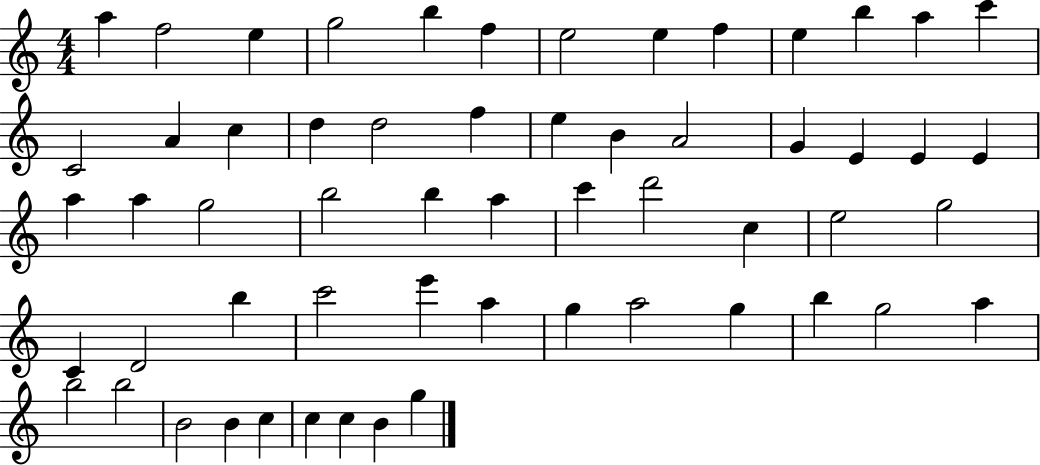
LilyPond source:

{
  \clef treble
  \numericTimeSignature
  \time 4/4
  \key c \major
  a''4 f''2 e''4 | g''2 b''4 f''4 | e''2 e''4 f''4 | e''4 b''4 a''4 c'''4 | \break c'2 a'4 c''4 | d''4 d''2 f''4 | e''4 b'4 a'2 | g'4 e'4 e'4 e'4 | \break a''4 a''4 g''2 | b''2 b''4 a''4 | c'''4 d'''2 c''4 | e''2 g''2 | \break c'4 d'2 b''4 | c'''2 e'''4 a''4 | g''4 a''2 g''4 | b''4 g''2 a''4 | \break b''2 b''2 | b'2 b'4 c''4 | c''4 c''4 b'4 g''4 | \bar "|."
}